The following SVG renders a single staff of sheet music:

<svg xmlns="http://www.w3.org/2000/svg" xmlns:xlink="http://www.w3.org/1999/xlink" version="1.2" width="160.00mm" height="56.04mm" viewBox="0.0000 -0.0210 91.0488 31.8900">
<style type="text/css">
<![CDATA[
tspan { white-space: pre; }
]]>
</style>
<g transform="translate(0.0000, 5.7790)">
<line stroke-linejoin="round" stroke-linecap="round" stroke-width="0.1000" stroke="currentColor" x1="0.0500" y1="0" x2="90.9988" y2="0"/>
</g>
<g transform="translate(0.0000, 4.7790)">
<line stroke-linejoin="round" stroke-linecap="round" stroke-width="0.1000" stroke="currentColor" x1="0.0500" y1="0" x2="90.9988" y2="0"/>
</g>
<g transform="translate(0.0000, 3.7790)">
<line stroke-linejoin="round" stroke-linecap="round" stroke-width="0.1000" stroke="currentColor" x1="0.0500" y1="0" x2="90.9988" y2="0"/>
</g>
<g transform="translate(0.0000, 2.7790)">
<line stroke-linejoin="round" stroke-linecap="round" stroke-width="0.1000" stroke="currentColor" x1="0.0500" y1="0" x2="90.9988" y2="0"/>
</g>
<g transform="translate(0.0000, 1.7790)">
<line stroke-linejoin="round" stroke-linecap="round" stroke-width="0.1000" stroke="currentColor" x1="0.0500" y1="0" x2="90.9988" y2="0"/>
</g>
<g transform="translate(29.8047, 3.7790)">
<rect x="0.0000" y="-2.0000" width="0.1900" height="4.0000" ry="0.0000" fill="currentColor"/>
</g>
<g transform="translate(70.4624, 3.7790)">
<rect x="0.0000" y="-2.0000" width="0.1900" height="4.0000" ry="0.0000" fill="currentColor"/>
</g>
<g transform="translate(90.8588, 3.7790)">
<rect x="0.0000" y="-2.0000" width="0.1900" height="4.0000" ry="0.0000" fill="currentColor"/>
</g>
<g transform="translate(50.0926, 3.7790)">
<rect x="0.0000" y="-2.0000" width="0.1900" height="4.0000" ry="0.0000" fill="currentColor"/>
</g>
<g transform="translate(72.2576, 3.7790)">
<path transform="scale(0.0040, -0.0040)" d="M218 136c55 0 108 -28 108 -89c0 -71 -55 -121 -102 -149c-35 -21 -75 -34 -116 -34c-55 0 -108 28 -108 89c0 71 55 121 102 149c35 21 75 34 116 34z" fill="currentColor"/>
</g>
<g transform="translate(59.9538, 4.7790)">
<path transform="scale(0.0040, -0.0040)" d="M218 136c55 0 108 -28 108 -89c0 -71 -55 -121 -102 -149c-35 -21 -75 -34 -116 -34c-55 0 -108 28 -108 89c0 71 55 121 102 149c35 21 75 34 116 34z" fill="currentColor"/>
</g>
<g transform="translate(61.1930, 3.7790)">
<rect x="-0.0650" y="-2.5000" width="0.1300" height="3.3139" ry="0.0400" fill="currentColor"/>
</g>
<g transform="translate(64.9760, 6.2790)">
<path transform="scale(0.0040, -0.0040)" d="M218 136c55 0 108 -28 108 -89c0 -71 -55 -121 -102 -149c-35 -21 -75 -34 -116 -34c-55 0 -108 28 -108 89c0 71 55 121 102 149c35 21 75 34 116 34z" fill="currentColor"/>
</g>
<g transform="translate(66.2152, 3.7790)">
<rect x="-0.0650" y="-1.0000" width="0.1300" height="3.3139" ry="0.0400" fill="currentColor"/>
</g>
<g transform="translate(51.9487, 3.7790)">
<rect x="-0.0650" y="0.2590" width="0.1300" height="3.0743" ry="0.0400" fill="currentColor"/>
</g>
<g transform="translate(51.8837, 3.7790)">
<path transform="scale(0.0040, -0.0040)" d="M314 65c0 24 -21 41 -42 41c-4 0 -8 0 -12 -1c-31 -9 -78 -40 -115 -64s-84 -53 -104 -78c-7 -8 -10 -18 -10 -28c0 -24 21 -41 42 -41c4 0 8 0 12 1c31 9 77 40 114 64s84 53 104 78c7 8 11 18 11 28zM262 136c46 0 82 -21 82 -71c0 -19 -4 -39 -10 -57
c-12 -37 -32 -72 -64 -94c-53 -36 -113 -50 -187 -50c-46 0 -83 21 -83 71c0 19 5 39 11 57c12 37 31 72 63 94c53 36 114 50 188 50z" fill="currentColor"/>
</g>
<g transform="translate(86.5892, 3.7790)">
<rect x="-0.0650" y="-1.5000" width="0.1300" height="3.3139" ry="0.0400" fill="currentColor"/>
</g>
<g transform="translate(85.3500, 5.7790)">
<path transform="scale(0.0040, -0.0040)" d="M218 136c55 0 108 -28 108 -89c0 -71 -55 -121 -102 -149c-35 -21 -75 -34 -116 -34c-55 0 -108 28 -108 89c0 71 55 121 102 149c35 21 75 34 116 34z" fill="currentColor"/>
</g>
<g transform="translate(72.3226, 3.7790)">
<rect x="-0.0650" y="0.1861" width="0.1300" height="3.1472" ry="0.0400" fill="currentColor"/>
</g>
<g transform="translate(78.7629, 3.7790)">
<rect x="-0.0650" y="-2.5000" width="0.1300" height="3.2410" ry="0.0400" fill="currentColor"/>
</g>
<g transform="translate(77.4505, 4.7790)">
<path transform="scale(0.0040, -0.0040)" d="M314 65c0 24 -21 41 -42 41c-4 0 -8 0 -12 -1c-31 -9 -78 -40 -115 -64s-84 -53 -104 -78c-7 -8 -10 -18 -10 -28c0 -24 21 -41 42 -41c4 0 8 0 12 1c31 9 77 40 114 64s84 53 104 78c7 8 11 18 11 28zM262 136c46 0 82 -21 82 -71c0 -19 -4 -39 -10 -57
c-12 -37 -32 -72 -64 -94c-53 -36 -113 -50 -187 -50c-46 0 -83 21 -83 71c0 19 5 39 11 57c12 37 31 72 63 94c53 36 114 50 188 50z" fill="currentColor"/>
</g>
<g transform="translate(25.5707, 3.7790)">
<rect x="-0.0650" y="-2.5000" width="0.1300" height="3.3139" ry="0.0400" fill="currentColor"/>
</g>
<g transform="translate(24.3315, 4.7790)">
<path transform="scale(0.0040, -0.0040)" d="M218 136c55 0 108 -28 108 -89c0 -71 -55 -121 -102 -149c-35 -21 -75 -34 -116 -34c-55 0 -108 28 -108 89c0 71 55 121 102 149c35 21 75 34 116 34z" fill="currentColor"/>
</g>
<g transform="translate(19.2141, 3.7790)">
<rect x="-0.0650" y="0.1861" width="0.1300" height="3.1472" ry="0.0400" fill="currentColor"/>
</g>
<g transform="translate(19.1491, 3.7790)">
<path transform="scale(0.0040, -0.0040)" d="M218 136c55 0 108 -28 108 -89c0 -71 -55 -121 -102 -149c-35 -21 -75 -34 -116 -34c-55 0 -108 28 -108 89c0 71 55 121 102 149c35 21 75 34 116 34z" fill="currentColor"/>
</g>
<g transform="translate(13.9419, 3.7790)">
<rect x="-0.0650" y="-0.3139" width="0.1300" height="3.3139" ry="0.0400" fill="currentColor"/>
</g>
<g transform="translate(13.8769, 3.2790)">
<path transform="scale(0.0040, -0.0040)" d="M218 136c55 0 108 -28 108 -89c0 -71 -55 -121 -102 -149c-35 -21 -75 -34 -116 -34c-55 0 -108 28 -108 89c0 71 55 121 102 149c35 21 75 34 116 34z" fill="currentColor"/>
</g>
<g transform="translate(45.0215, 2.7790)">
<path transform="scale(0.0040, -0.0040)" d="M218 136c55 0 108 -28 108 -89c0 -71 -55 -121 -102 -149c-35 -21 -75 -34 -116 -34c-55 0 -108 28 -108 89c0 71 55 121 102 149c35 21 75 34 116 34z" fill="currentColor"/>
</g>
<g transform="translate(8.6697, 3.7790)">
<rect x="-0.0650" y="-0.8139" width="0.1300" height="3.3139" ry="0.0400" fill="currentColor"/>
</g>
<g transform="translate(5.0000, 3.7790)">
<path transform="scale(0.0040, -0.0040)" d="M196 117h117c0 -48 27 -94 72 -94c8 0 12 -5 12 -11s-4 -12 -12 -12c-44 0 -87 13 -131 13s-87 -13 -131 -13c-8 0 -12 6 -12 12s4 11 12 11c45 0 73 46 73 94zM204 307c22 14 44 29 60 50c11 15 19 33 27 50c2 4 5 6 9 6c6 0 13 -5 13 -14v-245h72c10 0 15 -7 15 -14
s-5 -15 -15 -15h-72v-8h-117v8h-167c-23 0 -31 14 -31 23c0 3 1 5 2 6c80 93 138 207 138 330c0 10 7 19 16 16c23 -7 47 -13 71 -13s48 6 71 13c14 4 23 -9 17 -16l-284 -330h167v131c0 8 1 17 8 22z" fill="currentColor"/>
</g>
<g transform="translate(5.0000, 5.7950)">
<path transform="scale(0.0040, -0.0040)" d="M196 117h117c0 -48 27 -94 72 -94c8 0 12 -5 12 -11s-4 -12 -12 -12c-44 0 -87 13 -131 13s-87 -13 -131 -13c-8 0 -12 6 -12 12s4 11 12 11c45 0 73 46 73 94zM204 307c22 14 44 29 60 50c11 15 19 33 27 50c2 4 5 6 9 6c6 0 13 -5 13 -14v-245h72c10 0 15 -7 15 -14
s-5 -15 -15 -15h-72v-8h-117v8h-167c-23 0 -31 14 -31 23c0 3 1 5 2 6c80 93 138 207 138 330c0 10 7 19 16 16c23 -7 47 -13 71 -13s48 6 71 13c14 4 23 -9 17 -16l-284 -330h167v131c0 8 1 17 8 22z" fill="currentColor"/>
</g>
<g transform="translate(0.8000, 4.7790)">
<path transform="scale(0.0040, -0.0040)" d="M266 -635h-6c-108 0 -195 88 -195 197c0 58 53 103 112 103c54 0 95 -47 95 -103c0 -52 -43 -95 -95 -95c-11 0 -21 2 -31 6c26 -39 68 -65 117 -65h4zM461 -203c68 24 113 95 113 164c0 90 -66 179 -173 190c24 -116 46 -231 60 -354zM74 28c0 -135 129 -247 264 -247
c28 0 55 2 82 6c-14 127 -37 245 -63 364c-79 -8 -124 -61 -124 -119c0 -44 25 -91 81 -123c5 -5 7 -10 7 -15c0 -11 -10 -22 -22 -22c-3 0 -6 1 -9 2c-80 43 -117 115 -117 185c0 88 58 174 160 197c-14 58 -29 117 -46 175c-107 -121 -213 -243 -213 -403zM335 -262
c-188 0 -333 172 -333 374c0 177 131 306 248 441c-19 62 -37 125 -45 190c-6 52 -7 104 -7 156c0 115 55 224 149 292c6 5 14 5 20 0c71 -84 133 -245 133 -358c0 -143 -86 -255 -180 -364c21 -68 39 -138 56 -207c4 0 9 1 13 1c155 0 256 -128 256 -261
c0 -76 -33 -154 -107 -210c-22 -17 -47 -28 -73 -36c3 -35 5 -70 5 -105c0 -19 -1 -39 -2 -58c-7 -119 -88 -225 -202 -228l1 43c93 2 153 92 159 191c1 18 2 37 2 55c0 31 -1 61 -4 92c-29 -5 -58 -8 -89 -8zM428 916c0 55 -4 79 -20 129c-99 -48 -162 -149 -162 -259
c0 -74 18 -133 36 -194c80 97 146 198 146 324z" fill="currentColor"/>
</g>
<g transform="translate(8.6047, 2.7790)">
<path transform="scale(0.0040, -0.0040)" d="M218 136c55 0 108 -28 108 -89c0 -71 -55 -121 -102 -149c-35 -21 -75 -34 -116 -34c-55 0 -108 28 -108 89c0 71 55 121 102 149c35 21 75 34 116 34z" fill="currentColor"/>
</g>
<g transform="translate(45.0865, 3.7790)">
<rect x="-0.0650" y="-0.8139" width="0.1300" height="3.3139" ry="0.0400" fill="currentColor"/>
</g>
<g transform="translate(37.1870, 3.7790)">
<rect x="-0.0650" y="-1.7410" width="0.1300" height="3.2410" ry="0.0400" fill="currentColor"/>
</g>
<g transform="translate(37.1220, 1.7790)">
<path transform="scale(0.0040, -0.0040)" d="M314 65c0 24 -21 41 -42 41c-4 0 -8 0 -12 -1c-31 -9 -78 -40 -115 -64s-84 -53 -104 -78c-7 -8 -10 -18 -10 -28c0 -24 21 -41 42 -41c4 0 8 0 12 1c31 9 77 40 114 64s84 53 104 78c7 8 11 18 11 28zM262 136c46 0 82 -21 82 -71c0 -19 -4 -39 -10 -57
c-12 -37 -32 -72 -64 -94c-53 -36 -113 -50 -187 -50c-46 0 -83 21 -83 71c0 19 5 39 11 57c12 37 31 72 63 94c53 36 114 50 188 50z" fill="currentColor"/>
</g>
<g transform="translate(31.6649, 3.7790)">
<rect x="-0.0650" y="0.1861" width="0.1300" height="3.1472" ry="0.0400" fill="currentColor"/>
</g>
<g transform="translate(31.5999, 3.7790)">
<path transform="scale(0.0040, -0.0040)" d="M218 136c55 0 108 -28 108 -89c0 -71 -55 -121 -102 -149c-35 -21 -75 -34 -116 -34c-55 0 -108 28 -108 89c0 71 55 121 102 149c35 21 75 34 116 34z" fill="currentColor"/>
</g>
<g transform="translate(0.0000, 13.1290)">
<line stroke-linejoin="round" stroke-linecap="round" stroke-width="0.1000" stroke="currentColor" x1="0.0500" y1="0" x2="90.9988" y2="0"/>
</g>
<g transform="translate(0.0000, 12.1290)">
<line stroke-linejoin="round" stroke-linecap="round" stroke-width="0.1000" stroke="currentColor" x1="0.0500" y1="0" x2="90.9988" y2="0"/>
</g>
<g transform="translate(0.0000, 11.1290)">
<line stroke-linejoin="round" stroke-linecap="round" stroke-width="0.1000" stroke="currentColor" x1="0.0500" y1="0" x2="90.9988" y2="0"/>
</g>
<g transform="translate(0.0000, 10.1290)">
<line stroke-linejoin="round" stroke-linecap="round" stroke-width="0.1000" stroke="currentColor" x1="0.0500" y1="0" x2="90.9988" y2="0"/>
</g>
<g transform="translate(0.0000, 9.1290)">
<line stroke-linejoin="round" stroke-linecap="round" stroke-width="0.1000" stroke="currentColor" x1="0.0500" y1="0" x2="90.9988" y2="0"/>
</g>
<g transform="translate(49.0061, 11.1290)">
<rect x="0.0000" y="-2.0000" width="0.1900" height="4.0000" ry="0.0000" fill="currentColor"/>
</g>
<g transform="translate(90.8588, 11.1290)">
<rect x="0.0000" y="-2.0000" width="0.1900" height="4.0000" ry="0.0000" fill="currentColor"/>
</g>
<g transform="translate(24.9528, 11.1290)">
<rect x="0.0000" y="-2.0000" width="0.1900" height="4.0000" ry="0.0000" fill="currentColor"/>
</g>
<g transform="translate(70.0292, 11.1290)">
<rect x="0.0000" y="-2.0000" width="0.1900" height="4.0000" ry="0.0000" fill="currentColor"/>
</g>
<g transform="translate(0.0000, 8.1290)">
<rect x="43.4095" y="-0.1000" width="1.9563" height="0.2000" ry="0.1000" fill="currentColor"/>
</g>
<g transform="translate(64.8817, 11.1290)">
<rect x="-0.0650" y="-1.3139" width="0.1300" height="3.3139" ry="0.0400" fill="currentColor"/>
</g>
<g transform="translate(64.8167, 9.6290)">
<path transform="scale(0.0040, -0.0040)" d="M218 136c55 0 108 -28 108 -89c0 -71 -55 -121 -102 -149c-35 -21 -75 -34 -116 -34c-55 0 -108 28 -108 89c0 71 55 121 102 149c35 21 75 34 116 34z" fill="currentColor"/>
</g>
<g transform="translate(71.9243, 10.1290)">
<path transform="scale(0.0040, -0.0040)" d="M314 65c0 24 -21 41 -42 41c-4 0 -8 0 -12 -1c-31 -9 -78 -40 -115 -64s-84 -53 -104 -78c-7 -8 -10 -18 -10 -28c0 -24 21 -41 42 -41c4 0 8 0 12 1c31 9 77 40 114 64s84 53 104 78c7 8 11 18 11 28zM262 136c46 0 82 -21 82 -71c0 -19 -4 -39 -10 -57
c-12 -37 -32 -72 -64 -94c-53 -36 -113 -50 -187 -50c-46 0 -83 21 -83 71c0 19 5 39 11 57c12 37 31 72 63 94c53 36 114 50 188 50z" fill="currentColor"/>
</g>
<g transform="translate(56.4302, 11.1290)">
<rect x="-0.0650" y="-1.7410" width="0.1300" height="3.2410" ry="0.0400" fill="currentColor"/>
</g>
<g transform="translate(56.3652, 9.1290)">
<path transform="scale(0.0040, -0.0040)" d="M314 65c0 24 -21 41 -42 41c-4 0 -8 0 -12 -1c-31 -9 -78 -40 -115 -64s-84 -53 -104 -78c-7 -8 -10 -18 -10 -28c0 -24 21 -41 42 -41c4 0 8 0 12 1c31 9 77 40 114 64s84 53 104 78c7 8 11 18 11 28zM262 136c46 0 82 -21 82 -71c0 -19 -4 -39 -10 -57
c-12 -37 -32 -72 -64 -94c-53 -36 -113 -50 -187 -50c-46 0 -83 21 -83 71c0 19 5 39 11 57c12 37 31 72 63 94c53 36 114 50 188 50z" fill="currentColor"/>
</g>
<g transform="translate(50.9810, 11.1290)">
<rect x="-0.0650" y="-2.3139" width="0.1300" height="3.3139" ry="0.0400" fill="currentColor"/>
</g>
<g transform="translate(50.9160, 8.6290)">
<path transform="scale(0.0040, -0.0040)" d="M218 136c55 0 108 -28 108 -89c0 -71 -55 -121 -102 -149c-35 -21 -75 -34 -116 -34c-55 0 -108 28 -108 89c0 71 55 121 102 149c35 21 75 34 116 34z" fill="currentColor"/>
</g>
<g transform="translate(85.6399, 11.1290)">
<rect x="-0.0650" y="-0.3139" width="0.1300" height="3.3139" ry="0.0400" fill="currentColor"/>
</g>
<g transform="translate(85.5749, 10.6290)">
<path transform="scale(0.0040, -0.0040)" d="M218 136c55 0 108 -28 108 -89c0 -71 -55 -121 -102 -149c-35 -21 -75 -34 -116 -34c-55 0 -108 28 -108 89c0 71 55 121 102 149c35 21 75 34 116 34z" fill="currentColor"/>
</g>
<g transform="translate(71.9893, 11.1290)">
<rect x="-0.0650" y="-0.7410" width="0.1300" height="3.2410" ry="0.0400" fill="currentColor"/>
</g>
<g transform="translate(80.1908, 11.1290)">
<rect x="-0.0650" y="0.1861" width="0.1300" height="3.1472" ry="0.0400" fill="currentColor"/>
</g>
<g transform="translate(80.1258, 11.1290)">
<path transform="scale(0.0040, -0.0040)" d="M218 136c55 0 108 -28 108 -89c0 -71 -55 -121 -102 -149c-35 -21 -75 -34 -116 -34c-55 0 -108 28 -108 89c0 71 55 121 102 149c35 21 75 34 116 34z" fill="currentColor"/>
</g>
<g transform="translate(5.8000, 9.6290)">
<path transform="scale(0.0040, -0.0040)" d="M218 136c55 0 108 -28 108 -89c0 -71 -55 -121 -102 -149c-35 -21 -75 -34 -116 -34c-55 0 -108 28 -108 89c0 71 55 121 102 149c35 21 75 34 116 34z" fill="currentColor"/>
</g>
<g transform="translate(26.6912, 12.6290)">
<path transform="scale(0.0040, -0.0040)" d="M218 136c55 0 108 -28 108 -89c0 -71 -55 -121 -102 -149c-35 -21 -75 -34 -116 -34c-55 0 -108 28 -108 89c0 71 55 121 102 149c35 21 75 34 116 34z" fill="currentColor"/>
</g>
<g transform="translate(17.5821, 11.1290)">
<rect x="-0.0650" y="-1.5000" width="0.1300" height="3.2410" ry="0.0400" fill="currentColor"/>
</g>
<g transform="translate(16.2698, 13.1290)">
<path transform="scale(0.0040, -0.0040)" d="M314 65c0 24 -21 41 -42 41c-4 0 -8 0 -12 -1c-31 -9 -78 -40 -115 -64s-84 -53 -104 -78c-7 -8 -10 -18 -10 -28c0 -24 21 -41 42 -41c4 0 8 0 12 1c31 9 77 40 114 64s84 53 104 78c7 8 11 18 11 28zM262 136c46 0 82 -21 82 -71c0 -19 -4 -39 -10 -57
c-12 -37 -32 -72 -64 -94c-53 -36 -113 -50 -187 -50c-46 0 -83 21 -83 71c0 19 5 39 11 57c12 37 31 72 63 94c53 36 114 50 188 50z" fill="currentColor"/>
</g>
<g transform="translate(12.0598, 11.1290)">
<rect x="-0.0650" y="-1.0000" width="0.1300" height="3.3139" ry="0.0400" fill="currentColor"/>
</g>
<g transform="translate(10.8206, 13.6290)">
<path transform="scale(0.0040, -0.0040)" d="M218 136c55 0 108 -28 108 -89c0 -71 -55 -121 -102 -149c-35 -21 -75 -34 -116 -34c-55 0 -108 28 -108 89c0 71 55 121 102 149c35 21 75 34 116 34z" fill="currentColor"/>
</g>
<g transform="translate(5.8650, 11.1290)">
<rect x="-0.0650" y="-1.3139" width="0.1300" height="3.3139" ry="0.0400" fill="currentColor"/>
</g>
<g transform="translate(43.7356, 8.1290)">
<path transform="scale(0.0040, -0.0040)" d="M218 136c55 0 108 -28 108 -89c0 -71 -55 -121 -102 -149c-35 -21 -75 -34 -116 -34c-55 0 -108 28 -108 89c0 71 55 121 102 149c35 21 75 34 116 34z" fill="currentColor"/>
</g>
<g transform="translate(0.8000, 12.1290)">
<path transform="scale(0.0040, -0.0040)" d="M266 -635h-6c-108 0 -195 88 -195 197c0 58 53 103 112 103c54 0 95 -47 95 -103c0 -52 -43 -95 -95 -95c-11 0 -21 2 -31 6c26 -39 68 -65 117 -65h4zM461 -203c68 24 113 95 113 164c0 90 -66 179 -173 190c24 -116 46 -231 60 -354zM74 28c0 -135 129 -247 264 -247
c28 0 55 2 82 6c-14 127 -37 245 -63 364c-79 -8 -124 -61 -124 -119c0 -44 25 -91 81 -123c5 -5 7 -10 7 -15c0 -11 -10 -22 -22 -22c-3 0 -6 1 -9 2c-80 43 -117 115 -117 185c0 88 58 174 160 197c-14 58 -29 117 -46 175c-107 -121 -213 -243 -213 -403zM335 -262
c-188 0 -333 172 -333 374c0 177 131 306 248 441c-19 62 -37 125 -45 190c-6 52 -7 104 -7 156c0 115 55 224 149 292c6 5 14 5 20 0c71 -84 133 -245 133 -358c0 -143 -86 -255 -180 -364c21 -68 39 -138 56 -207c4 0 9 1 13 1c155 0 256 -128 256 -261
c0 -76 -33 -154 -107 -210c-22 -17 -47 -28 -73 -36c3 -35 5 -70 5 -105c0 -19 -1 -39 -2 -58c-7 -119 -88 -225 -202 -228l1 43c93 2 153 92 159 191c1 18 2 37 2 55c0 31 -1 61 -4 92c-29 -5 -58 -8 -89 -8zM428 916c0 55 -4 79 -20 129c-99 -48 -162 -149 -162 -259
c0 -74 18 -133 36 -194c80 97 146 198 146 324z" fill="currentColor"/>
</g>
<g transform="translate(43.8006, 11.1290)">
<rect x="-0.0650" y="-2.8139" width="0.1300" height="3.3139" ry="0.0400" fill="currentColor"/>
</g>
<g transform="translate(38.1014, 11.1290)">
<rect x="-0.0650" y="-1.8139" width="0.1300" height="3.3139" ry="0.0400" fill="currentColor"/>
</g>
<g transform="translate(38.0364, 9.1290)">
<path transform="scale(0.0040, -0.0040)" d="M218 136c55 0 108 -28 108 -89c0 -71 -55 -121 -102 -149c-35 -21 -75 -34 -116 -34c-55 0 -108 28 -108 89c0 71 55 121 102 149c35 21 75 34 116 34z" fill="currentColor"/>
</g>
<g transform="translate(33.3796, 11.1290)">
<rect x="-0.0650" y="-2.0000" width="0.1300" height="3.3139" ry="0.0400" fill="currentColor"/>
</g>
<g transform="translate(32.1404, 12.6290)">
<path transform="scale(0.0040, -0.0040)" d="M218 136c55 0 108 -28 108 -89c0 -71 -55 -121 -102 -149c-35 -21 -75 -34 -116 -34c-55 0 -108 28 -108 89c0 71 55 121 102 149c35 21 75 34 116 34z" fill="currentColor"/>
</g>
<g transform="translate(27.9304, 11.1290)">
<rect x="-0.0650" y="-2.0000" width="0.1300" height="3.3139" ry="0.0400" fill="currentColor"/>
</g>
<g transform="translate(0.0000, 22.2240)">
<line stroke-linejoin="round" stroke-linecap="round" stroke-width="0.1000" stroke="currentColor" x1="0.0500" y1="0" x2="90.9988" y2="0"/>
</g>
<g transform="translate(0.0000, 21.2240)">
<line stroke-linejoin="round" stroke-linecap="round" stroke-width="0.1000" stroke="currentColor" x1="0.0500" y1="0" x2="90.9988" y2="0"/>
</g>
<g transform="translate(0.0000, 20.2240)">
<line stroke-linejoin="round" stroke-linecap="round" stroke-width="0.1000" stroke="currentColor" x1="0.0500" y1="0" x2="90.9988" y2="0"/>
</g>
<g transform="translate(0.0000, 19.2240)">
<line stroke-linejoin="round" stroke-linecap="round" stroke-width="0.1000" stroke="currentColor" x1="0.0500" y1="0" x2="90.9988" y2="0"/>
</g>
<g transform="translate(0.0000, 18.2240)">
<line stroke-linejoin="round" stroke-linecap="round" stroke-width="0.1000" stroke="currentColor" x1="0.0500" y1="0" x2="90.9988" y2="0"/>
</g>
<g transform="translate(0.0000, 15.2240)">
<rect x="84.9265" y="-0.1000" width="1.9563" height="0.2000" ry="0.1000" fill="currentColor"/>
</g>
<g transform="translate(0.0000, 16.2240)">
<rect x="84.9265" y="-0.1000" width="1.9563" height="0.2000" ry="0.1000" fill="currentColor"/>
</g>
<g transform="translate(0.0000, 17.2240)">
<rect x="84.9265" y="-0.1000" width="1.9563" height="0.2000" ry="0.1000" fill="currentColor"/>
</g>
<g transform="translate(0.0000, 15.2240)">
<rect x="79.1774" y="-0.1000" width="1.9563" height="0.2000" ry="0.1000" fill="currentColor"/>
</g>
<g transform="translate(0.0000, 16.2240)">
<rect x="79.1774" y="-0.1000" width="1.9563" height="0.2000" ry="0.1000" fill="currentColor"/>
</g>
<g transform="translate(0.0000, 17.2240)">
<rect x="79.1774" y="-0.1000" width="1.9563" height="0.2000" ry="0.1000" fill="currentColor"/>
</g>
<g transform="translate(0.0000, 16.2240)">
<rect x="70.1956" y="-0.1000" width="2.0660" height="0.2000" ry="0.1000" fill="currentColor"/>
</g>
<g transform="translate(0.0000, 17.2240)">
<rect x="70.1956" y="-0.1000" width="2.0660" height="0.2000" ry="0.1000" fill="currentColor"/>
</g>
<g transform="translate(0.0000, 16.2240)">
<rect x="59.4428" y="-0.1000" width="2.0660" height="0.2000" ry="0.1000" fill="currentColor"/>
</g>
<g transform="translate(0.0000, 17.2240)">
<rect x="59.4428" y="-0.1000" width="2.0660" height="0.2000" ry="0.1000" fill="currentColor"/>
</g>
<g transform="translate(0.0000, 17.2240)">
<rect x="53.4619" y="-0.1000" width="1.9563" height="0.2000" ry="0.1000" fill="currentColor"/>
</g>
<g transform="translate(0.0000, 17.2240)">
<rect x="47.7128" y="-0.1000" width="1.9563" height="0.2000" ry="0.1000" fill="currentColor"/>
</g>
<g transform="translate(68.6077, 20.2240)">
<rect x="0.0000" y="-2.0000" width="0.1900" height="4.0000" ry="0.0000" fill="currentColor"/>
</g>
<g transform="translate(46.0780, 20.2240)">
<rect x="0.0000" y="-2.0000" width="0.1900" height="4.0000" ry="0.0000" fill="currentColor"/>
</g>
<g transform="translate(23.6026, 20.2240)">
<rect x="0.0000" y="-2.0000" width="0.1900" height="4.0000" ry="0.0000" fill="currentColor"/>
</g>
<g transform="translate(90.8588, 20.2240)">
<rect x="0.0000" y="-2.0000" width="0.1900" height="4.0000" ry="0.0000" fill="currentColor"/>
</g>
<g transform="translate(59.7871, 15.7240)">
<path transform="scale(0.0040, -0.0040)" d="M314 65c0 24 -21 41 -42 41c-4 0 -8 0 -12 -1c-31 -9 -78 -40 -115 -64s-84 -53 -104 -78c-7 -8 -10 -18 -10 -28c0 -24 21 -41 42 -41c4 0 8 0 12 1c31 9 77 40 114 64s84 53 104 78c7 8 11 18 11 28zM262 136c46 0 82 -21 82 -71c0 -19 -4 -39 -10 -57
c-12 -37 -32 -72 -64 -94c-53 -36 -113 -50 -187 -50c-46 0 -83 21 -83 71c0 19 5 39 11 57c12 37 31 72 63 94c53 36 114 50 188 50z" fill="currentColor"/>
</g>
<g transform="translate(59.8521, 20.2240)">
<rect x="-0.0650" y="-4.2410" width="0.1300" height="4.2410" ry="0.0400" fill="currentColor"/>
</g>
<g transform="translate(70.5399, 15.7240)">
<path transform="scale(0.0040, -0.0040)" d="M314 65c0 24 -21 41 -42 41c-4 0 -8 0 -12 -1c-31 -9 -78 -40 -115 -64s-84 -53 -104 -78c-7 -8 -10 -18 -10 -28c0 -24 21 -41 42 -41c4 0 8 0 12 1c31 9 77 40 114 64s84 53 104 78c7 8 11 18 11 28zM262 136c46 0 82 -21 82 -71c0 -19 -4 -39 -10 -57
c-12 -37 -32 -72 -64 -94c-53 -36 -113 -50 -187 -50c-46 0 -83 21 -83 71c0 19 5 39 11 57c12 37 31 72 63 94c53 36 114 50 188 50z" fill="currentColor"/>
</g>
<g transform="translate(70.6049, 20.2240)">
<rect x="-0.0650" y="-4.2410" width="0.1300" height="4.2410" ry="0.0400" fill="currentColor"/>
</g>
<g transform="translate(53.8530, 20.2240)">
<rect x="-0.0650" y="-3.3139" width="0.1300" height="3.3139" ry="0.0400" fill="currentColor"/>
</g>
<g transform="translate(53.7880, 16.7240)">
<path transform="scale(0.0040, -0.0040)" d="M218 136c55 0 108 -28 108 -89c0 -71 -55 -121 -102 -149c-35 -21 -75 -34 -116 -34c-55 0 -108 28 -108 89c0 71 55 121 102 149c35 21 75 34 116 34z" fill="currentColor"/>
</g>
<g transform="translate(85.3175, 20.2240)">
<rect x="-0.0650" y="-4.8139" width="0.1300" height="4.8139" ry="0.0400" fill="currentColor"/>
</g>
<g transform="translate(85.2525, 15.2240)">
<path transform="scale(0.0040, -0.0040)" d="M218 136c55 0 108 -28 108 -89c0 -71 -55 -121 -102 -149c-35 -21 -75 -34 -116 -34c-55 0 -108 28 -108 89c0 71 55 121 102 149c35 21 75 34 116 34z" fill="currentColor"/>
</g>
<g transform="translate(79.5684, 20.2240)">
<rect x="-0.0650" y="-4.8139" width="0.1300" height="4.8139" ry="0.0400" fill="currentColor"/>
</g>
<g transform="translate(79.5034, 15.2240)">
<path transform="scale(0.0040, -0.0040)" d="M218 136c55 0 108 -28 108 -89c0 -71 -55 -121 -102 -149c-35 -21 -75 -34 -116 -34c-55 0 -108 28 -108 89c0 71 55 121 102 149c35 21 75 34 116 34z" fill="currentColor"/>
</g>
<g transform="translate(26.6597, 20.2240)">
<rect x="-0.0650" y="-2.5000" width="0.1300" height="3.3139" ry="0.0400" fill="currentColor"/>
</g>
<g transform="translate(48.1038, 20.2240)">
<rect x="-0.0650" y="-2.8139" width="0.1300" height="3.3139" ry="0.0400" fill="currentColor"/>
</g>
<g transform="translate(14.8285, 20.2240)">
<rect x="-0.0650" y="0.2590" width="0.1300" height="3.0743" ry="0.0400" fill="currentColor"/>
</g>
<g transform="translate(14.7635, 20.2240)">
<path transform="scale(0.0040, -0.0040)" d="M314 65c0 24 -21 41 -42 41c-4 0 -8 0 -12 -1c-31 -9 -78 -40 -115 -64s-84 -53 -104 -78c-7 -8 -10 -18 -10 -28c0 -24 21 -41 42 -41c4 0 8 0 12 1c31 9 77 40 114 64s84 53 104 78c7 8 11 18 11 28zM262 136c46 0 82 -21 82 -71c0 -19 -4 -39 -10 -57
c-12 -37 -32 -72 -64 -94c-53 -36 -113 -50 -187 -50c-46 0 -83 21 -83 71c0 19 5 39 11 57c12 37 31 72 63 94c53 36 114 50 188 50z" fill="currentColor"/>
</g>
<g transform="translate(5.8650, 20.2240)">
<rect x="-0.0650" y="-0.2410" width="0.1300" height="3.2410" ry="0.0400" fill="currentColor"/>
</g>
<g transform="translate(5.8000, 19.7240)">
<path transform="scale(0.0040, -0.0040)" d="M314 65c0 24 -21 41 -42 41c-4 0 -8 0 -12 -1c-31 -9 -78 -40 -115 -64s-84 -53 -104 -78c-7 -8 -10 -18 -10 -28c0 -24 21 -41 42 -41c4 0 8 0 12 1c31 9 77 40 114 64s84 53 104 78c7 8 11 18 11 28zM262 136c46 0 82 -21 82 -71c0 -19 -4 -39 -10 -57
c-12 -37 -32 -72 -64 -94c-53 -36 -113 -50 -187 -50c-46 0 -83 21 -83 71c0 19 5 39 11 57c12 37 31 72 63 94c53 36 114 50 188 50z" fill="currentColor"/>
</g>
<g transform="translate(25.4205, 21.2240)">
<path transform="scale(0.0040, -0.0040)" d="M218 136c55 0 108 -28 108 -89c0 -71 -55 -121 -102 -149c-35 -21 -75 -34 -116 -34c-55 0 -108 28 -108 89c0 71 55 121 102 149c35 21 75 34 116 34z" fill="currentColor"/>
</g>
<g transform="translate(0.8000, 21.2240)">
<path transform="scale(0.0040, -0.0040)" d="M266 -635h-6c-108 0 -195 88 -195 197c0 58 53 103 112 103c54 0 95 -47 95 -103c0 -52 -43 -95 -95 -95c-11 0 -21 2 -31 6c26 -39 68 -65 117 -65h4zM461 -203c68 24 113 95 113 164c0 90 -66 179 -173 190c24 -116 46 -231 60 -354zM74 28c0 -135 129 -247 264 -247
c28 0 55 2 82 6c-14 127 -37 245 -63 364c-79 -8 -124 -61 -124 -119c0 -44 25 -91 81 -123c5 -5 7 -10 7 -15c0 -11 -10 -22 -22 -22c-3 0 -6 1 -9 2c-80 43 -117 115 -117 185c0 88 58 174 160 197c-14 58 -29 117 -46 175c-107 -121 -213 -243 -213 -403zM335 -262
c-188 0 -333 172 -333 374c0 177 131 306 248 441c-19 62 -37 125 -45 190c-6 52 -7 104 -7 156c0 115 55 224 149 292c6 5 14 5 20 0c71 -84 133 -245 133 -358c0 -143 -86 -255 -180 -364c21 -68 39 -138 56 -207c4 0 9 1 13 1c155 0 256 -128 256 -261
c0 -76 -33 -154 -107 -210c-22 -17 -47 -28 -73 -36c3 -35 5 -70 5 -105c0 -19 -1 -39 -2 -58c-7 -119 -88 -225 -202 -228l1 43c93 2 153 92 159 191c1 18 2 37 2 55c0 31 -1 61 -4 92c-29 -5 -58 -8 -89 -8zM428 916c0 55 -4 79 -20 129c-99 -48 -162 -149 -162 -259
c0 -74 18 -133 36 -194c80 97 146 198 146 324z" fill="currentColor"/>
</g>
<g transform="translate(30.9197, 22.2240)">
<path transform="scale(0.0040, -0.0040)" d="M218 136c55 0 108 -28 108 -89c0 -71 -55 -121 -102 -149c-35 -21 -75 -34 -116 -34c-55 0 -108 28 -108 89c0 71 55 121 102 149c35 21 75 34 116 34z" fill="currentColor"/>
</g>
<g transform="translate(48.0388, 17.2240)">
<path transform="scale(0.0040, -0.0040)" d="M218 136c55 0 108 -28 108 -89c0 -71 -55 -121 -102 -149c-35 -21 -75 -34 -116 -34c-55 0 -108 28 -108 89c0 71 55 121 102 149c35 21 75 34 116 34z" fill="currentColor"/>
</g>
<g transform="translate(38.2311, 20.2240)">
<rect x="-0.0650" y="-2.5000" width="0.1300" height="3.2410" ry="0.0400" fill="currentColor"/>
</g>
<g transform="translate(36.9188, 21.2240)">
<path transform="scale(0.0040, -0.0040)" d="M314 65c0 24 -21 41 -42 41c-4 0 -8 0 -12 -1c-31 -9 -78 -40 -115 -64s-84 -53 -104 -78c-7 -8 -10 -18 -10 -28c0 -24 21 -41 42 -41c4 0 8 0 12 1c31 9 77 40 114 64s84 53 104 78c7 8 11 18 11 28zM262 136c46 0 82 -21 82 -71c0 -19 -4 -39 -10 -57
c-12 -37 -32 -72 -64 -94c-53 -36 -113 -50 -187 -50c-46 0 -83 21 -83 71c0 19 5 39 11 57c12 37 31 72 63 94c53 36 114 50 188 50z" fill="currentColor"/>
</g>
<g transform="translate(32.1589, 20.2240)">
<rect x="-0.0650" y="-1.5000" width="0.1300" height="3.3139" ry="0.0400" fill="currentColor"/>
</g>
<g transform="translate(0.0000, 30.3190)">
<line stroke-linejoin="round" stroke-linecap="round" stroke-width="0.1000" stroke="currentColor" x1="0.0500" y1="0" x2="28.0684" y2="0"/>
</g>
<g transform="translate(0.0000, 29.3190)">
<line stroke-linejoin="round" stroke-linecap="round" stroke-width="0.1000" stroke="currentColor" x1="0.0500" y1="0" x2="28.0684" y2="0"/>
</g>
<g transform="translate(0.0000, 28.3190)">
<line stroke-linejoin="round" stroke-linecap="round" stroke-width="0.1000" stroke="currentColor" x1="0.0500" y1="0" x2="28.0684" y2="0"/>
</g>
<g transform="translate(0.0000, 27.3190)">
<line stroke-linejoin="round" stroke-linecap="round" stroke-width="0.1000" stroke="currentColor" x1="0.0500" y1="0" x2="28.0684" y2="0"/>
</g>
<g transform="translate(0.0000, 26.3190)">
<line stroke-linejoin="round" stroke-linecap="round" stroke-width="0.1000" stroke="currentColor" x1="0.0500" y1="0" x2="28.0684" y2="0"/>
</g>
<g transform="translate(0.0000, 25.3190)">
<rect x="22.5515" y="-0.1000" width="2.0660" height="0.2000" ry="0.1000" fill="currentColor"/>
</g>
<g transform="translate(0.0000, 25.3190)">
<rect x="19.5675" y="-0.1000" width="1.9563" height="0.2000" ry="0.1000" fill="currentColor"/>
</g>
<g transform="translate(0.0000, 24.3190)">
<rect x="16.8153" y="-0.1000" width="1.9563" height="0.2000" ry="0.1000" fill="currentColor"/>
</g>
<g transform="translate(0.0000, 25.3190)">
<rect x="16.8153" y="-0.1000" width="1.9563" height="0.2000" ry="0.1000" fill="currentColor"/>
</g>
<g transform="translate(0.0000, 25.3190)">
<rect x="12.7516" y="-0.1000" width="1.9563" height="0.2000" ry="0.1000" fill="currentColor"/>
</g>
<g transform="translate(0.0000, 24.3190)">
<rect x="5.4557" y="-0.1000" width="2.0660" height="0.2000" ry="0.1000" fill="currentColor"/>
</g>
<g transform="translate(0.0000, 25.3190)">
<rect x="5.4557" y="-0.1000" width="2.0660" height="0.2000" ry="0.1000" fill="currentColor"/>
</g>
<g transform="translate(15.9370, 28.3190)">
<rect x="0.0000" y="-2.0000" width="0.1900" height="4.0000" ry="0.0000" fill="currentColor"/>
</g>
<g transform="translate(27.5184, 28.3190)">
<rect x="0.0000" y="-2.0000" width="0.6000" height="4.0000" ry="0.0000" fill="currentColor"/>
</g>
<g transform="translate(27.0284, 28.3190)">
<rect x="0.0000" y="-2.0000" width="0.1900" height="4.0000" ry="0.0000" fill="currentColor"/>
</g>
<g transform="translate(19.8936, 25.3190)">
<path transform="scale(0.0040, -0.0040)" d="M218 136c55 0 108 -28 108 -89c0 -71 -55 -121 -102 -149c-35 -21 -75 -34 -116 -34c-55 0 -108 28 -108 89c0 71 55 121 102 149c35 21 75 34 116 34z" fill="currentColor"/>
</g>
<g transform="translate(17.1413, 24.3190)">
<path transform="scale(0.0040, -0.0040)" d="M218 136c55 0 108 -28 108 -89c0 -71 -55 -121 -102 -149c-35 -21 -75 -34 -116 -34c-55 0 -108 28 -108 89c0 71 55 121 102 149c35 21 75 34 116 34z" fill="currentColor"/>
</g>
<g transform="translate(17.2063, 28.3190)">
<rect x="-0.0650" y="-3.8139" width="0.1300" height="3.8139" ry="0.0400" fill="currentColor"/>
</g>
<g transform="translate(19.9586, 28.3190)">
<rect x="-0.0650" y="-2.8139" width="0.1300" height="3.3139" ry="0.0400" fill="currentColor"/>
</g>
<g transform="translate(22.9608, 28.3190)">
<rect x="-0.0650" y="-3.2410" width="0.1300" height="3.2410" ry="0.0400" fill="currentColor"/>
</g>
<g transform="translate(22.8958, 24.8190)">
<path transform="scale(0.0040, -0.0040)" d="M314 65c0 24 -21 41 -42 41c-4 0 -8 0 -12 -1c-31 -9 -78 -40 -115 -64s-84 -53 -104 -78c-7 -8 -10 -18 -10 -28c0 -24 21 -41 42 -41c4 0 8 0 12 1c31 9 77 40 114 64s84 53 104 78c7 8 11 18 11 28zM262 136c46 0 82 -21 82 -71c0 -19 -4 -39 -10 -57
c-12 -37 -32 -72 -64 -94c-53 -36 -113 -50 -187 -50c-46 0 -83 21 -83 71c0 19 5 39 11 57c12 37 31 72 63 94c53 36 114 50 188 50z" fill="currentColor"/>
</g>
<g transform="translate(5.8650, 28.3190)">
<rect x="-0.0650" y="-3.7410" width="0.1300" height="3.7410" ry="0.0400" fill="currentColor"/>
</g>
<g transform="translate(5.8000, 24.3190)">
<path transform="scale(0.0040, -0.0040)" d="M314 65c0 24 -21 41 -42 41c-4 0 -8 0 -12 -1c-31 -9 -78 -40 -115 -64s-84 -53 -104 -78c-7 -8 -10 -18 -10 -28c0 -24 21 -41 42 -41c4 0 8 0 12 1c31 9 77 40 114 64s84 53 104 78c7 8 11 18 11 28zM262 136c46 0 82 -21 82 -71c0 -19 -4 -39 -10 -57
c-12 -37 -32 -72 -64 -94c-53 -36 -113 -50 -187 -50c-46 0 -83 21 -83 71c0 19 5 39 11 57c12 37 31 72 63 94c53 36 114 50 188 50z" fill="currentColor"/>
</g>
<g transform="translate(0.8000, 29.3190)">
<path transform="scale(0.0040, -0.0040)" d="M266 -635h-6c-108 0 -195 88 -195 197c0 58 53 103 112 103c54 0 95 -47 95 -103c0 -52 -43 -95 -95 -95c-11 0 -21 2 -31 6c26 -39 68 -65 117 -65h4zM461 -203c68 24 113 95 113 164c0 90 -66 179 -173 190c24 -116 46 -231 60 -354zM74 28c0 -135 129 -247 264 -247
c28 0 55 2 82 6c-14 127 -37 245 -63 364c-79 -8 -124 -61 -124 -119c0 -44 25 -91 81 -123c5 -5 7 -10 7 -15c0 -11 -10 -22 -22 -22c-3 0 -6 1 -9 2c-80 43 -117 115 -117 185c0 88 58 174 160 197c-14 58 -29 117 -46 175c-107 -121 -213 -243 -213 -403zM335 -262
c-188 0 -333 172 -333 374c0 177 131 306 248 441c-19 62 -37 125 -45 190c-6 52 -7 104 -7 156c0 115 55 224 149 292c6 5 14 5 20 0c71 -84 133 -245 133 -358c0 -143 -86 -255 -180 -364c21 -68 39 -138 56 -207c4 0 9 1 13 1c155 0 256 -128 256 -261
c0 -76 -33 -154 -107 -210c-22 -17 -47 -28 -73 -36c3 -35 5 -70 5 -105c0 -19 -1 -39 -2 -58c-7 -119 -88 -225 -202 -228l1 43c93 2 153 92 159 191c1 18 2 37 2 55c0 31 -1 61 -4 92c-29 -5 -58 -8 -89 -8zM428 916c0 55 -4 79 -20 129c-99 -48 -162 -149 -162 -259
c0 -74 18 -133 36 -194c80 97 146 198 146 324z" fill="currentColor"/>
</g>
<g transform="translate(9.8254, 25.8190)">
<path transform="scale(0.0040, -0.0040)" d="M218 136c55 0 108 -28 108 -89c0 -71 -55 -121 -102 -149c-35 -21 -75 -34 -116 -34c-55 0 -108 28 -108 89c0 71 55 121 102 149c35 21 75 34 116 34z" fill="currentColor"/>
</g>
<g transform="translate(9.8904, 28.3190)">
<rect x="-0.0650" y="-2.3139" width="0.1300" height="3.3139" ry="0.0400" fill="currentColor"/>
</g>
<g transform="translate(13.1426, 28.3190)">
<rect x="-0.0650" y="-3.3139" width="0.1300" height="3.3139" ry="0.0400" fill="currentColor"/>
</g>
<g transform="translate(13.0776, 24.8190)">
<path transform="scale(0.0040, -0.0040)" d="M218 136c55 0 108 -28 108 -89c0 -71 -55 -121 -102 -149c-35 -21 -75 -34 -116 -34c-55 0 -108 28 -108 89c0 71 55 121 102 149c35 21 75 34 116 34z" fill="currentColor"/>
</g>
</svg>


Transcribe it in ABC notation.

X:1
T:
M:4/4
L:1/8
K:C
d2 c2 B2 G2 | B2 f4 d2 | B4 G2 D2 | B2 G4 E2 |
e2 D2 E4 | F2 F2 f2 a2 | g2 f4 e2 | d4 B2 c2 |
c4 B4 | G2 E2 G4 | a2 b2 d'4 | d'4 e'2 e'2 |
c'4 g2 b2 | c'2 a2 b4 |]